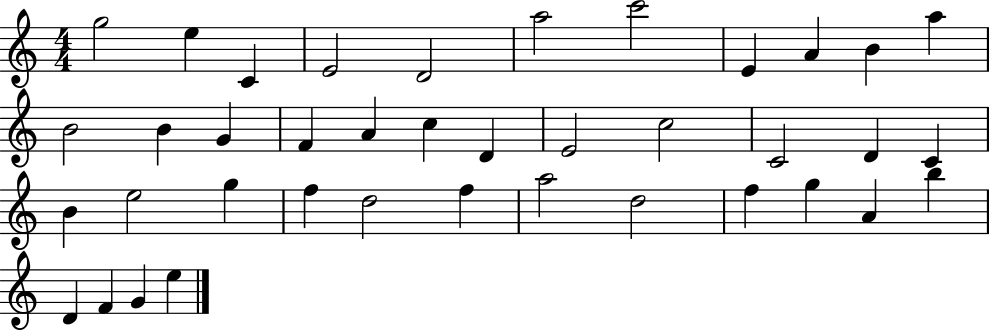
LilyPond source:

{
  \clef treble
  \numericTimeSignature
  \time 4/4
  \key c \major
  g''2 e''4 c'4 | e'2 d'2 | a''2 c'''2 | e'4 a'4 b'4 a''4 | \break b'2 b'4 g'4 | f'4 a'4 c''4 d'4 | e'2 c''2 | c'2 d'4 c'4 | \break b'4 e''2 g''4 | f''4 d''2 f''4 | a''2 d''2 | f''4 g''4 a'4 b''4 | \break d'4 f'4 g'4 e''4 | \bar "|."
}